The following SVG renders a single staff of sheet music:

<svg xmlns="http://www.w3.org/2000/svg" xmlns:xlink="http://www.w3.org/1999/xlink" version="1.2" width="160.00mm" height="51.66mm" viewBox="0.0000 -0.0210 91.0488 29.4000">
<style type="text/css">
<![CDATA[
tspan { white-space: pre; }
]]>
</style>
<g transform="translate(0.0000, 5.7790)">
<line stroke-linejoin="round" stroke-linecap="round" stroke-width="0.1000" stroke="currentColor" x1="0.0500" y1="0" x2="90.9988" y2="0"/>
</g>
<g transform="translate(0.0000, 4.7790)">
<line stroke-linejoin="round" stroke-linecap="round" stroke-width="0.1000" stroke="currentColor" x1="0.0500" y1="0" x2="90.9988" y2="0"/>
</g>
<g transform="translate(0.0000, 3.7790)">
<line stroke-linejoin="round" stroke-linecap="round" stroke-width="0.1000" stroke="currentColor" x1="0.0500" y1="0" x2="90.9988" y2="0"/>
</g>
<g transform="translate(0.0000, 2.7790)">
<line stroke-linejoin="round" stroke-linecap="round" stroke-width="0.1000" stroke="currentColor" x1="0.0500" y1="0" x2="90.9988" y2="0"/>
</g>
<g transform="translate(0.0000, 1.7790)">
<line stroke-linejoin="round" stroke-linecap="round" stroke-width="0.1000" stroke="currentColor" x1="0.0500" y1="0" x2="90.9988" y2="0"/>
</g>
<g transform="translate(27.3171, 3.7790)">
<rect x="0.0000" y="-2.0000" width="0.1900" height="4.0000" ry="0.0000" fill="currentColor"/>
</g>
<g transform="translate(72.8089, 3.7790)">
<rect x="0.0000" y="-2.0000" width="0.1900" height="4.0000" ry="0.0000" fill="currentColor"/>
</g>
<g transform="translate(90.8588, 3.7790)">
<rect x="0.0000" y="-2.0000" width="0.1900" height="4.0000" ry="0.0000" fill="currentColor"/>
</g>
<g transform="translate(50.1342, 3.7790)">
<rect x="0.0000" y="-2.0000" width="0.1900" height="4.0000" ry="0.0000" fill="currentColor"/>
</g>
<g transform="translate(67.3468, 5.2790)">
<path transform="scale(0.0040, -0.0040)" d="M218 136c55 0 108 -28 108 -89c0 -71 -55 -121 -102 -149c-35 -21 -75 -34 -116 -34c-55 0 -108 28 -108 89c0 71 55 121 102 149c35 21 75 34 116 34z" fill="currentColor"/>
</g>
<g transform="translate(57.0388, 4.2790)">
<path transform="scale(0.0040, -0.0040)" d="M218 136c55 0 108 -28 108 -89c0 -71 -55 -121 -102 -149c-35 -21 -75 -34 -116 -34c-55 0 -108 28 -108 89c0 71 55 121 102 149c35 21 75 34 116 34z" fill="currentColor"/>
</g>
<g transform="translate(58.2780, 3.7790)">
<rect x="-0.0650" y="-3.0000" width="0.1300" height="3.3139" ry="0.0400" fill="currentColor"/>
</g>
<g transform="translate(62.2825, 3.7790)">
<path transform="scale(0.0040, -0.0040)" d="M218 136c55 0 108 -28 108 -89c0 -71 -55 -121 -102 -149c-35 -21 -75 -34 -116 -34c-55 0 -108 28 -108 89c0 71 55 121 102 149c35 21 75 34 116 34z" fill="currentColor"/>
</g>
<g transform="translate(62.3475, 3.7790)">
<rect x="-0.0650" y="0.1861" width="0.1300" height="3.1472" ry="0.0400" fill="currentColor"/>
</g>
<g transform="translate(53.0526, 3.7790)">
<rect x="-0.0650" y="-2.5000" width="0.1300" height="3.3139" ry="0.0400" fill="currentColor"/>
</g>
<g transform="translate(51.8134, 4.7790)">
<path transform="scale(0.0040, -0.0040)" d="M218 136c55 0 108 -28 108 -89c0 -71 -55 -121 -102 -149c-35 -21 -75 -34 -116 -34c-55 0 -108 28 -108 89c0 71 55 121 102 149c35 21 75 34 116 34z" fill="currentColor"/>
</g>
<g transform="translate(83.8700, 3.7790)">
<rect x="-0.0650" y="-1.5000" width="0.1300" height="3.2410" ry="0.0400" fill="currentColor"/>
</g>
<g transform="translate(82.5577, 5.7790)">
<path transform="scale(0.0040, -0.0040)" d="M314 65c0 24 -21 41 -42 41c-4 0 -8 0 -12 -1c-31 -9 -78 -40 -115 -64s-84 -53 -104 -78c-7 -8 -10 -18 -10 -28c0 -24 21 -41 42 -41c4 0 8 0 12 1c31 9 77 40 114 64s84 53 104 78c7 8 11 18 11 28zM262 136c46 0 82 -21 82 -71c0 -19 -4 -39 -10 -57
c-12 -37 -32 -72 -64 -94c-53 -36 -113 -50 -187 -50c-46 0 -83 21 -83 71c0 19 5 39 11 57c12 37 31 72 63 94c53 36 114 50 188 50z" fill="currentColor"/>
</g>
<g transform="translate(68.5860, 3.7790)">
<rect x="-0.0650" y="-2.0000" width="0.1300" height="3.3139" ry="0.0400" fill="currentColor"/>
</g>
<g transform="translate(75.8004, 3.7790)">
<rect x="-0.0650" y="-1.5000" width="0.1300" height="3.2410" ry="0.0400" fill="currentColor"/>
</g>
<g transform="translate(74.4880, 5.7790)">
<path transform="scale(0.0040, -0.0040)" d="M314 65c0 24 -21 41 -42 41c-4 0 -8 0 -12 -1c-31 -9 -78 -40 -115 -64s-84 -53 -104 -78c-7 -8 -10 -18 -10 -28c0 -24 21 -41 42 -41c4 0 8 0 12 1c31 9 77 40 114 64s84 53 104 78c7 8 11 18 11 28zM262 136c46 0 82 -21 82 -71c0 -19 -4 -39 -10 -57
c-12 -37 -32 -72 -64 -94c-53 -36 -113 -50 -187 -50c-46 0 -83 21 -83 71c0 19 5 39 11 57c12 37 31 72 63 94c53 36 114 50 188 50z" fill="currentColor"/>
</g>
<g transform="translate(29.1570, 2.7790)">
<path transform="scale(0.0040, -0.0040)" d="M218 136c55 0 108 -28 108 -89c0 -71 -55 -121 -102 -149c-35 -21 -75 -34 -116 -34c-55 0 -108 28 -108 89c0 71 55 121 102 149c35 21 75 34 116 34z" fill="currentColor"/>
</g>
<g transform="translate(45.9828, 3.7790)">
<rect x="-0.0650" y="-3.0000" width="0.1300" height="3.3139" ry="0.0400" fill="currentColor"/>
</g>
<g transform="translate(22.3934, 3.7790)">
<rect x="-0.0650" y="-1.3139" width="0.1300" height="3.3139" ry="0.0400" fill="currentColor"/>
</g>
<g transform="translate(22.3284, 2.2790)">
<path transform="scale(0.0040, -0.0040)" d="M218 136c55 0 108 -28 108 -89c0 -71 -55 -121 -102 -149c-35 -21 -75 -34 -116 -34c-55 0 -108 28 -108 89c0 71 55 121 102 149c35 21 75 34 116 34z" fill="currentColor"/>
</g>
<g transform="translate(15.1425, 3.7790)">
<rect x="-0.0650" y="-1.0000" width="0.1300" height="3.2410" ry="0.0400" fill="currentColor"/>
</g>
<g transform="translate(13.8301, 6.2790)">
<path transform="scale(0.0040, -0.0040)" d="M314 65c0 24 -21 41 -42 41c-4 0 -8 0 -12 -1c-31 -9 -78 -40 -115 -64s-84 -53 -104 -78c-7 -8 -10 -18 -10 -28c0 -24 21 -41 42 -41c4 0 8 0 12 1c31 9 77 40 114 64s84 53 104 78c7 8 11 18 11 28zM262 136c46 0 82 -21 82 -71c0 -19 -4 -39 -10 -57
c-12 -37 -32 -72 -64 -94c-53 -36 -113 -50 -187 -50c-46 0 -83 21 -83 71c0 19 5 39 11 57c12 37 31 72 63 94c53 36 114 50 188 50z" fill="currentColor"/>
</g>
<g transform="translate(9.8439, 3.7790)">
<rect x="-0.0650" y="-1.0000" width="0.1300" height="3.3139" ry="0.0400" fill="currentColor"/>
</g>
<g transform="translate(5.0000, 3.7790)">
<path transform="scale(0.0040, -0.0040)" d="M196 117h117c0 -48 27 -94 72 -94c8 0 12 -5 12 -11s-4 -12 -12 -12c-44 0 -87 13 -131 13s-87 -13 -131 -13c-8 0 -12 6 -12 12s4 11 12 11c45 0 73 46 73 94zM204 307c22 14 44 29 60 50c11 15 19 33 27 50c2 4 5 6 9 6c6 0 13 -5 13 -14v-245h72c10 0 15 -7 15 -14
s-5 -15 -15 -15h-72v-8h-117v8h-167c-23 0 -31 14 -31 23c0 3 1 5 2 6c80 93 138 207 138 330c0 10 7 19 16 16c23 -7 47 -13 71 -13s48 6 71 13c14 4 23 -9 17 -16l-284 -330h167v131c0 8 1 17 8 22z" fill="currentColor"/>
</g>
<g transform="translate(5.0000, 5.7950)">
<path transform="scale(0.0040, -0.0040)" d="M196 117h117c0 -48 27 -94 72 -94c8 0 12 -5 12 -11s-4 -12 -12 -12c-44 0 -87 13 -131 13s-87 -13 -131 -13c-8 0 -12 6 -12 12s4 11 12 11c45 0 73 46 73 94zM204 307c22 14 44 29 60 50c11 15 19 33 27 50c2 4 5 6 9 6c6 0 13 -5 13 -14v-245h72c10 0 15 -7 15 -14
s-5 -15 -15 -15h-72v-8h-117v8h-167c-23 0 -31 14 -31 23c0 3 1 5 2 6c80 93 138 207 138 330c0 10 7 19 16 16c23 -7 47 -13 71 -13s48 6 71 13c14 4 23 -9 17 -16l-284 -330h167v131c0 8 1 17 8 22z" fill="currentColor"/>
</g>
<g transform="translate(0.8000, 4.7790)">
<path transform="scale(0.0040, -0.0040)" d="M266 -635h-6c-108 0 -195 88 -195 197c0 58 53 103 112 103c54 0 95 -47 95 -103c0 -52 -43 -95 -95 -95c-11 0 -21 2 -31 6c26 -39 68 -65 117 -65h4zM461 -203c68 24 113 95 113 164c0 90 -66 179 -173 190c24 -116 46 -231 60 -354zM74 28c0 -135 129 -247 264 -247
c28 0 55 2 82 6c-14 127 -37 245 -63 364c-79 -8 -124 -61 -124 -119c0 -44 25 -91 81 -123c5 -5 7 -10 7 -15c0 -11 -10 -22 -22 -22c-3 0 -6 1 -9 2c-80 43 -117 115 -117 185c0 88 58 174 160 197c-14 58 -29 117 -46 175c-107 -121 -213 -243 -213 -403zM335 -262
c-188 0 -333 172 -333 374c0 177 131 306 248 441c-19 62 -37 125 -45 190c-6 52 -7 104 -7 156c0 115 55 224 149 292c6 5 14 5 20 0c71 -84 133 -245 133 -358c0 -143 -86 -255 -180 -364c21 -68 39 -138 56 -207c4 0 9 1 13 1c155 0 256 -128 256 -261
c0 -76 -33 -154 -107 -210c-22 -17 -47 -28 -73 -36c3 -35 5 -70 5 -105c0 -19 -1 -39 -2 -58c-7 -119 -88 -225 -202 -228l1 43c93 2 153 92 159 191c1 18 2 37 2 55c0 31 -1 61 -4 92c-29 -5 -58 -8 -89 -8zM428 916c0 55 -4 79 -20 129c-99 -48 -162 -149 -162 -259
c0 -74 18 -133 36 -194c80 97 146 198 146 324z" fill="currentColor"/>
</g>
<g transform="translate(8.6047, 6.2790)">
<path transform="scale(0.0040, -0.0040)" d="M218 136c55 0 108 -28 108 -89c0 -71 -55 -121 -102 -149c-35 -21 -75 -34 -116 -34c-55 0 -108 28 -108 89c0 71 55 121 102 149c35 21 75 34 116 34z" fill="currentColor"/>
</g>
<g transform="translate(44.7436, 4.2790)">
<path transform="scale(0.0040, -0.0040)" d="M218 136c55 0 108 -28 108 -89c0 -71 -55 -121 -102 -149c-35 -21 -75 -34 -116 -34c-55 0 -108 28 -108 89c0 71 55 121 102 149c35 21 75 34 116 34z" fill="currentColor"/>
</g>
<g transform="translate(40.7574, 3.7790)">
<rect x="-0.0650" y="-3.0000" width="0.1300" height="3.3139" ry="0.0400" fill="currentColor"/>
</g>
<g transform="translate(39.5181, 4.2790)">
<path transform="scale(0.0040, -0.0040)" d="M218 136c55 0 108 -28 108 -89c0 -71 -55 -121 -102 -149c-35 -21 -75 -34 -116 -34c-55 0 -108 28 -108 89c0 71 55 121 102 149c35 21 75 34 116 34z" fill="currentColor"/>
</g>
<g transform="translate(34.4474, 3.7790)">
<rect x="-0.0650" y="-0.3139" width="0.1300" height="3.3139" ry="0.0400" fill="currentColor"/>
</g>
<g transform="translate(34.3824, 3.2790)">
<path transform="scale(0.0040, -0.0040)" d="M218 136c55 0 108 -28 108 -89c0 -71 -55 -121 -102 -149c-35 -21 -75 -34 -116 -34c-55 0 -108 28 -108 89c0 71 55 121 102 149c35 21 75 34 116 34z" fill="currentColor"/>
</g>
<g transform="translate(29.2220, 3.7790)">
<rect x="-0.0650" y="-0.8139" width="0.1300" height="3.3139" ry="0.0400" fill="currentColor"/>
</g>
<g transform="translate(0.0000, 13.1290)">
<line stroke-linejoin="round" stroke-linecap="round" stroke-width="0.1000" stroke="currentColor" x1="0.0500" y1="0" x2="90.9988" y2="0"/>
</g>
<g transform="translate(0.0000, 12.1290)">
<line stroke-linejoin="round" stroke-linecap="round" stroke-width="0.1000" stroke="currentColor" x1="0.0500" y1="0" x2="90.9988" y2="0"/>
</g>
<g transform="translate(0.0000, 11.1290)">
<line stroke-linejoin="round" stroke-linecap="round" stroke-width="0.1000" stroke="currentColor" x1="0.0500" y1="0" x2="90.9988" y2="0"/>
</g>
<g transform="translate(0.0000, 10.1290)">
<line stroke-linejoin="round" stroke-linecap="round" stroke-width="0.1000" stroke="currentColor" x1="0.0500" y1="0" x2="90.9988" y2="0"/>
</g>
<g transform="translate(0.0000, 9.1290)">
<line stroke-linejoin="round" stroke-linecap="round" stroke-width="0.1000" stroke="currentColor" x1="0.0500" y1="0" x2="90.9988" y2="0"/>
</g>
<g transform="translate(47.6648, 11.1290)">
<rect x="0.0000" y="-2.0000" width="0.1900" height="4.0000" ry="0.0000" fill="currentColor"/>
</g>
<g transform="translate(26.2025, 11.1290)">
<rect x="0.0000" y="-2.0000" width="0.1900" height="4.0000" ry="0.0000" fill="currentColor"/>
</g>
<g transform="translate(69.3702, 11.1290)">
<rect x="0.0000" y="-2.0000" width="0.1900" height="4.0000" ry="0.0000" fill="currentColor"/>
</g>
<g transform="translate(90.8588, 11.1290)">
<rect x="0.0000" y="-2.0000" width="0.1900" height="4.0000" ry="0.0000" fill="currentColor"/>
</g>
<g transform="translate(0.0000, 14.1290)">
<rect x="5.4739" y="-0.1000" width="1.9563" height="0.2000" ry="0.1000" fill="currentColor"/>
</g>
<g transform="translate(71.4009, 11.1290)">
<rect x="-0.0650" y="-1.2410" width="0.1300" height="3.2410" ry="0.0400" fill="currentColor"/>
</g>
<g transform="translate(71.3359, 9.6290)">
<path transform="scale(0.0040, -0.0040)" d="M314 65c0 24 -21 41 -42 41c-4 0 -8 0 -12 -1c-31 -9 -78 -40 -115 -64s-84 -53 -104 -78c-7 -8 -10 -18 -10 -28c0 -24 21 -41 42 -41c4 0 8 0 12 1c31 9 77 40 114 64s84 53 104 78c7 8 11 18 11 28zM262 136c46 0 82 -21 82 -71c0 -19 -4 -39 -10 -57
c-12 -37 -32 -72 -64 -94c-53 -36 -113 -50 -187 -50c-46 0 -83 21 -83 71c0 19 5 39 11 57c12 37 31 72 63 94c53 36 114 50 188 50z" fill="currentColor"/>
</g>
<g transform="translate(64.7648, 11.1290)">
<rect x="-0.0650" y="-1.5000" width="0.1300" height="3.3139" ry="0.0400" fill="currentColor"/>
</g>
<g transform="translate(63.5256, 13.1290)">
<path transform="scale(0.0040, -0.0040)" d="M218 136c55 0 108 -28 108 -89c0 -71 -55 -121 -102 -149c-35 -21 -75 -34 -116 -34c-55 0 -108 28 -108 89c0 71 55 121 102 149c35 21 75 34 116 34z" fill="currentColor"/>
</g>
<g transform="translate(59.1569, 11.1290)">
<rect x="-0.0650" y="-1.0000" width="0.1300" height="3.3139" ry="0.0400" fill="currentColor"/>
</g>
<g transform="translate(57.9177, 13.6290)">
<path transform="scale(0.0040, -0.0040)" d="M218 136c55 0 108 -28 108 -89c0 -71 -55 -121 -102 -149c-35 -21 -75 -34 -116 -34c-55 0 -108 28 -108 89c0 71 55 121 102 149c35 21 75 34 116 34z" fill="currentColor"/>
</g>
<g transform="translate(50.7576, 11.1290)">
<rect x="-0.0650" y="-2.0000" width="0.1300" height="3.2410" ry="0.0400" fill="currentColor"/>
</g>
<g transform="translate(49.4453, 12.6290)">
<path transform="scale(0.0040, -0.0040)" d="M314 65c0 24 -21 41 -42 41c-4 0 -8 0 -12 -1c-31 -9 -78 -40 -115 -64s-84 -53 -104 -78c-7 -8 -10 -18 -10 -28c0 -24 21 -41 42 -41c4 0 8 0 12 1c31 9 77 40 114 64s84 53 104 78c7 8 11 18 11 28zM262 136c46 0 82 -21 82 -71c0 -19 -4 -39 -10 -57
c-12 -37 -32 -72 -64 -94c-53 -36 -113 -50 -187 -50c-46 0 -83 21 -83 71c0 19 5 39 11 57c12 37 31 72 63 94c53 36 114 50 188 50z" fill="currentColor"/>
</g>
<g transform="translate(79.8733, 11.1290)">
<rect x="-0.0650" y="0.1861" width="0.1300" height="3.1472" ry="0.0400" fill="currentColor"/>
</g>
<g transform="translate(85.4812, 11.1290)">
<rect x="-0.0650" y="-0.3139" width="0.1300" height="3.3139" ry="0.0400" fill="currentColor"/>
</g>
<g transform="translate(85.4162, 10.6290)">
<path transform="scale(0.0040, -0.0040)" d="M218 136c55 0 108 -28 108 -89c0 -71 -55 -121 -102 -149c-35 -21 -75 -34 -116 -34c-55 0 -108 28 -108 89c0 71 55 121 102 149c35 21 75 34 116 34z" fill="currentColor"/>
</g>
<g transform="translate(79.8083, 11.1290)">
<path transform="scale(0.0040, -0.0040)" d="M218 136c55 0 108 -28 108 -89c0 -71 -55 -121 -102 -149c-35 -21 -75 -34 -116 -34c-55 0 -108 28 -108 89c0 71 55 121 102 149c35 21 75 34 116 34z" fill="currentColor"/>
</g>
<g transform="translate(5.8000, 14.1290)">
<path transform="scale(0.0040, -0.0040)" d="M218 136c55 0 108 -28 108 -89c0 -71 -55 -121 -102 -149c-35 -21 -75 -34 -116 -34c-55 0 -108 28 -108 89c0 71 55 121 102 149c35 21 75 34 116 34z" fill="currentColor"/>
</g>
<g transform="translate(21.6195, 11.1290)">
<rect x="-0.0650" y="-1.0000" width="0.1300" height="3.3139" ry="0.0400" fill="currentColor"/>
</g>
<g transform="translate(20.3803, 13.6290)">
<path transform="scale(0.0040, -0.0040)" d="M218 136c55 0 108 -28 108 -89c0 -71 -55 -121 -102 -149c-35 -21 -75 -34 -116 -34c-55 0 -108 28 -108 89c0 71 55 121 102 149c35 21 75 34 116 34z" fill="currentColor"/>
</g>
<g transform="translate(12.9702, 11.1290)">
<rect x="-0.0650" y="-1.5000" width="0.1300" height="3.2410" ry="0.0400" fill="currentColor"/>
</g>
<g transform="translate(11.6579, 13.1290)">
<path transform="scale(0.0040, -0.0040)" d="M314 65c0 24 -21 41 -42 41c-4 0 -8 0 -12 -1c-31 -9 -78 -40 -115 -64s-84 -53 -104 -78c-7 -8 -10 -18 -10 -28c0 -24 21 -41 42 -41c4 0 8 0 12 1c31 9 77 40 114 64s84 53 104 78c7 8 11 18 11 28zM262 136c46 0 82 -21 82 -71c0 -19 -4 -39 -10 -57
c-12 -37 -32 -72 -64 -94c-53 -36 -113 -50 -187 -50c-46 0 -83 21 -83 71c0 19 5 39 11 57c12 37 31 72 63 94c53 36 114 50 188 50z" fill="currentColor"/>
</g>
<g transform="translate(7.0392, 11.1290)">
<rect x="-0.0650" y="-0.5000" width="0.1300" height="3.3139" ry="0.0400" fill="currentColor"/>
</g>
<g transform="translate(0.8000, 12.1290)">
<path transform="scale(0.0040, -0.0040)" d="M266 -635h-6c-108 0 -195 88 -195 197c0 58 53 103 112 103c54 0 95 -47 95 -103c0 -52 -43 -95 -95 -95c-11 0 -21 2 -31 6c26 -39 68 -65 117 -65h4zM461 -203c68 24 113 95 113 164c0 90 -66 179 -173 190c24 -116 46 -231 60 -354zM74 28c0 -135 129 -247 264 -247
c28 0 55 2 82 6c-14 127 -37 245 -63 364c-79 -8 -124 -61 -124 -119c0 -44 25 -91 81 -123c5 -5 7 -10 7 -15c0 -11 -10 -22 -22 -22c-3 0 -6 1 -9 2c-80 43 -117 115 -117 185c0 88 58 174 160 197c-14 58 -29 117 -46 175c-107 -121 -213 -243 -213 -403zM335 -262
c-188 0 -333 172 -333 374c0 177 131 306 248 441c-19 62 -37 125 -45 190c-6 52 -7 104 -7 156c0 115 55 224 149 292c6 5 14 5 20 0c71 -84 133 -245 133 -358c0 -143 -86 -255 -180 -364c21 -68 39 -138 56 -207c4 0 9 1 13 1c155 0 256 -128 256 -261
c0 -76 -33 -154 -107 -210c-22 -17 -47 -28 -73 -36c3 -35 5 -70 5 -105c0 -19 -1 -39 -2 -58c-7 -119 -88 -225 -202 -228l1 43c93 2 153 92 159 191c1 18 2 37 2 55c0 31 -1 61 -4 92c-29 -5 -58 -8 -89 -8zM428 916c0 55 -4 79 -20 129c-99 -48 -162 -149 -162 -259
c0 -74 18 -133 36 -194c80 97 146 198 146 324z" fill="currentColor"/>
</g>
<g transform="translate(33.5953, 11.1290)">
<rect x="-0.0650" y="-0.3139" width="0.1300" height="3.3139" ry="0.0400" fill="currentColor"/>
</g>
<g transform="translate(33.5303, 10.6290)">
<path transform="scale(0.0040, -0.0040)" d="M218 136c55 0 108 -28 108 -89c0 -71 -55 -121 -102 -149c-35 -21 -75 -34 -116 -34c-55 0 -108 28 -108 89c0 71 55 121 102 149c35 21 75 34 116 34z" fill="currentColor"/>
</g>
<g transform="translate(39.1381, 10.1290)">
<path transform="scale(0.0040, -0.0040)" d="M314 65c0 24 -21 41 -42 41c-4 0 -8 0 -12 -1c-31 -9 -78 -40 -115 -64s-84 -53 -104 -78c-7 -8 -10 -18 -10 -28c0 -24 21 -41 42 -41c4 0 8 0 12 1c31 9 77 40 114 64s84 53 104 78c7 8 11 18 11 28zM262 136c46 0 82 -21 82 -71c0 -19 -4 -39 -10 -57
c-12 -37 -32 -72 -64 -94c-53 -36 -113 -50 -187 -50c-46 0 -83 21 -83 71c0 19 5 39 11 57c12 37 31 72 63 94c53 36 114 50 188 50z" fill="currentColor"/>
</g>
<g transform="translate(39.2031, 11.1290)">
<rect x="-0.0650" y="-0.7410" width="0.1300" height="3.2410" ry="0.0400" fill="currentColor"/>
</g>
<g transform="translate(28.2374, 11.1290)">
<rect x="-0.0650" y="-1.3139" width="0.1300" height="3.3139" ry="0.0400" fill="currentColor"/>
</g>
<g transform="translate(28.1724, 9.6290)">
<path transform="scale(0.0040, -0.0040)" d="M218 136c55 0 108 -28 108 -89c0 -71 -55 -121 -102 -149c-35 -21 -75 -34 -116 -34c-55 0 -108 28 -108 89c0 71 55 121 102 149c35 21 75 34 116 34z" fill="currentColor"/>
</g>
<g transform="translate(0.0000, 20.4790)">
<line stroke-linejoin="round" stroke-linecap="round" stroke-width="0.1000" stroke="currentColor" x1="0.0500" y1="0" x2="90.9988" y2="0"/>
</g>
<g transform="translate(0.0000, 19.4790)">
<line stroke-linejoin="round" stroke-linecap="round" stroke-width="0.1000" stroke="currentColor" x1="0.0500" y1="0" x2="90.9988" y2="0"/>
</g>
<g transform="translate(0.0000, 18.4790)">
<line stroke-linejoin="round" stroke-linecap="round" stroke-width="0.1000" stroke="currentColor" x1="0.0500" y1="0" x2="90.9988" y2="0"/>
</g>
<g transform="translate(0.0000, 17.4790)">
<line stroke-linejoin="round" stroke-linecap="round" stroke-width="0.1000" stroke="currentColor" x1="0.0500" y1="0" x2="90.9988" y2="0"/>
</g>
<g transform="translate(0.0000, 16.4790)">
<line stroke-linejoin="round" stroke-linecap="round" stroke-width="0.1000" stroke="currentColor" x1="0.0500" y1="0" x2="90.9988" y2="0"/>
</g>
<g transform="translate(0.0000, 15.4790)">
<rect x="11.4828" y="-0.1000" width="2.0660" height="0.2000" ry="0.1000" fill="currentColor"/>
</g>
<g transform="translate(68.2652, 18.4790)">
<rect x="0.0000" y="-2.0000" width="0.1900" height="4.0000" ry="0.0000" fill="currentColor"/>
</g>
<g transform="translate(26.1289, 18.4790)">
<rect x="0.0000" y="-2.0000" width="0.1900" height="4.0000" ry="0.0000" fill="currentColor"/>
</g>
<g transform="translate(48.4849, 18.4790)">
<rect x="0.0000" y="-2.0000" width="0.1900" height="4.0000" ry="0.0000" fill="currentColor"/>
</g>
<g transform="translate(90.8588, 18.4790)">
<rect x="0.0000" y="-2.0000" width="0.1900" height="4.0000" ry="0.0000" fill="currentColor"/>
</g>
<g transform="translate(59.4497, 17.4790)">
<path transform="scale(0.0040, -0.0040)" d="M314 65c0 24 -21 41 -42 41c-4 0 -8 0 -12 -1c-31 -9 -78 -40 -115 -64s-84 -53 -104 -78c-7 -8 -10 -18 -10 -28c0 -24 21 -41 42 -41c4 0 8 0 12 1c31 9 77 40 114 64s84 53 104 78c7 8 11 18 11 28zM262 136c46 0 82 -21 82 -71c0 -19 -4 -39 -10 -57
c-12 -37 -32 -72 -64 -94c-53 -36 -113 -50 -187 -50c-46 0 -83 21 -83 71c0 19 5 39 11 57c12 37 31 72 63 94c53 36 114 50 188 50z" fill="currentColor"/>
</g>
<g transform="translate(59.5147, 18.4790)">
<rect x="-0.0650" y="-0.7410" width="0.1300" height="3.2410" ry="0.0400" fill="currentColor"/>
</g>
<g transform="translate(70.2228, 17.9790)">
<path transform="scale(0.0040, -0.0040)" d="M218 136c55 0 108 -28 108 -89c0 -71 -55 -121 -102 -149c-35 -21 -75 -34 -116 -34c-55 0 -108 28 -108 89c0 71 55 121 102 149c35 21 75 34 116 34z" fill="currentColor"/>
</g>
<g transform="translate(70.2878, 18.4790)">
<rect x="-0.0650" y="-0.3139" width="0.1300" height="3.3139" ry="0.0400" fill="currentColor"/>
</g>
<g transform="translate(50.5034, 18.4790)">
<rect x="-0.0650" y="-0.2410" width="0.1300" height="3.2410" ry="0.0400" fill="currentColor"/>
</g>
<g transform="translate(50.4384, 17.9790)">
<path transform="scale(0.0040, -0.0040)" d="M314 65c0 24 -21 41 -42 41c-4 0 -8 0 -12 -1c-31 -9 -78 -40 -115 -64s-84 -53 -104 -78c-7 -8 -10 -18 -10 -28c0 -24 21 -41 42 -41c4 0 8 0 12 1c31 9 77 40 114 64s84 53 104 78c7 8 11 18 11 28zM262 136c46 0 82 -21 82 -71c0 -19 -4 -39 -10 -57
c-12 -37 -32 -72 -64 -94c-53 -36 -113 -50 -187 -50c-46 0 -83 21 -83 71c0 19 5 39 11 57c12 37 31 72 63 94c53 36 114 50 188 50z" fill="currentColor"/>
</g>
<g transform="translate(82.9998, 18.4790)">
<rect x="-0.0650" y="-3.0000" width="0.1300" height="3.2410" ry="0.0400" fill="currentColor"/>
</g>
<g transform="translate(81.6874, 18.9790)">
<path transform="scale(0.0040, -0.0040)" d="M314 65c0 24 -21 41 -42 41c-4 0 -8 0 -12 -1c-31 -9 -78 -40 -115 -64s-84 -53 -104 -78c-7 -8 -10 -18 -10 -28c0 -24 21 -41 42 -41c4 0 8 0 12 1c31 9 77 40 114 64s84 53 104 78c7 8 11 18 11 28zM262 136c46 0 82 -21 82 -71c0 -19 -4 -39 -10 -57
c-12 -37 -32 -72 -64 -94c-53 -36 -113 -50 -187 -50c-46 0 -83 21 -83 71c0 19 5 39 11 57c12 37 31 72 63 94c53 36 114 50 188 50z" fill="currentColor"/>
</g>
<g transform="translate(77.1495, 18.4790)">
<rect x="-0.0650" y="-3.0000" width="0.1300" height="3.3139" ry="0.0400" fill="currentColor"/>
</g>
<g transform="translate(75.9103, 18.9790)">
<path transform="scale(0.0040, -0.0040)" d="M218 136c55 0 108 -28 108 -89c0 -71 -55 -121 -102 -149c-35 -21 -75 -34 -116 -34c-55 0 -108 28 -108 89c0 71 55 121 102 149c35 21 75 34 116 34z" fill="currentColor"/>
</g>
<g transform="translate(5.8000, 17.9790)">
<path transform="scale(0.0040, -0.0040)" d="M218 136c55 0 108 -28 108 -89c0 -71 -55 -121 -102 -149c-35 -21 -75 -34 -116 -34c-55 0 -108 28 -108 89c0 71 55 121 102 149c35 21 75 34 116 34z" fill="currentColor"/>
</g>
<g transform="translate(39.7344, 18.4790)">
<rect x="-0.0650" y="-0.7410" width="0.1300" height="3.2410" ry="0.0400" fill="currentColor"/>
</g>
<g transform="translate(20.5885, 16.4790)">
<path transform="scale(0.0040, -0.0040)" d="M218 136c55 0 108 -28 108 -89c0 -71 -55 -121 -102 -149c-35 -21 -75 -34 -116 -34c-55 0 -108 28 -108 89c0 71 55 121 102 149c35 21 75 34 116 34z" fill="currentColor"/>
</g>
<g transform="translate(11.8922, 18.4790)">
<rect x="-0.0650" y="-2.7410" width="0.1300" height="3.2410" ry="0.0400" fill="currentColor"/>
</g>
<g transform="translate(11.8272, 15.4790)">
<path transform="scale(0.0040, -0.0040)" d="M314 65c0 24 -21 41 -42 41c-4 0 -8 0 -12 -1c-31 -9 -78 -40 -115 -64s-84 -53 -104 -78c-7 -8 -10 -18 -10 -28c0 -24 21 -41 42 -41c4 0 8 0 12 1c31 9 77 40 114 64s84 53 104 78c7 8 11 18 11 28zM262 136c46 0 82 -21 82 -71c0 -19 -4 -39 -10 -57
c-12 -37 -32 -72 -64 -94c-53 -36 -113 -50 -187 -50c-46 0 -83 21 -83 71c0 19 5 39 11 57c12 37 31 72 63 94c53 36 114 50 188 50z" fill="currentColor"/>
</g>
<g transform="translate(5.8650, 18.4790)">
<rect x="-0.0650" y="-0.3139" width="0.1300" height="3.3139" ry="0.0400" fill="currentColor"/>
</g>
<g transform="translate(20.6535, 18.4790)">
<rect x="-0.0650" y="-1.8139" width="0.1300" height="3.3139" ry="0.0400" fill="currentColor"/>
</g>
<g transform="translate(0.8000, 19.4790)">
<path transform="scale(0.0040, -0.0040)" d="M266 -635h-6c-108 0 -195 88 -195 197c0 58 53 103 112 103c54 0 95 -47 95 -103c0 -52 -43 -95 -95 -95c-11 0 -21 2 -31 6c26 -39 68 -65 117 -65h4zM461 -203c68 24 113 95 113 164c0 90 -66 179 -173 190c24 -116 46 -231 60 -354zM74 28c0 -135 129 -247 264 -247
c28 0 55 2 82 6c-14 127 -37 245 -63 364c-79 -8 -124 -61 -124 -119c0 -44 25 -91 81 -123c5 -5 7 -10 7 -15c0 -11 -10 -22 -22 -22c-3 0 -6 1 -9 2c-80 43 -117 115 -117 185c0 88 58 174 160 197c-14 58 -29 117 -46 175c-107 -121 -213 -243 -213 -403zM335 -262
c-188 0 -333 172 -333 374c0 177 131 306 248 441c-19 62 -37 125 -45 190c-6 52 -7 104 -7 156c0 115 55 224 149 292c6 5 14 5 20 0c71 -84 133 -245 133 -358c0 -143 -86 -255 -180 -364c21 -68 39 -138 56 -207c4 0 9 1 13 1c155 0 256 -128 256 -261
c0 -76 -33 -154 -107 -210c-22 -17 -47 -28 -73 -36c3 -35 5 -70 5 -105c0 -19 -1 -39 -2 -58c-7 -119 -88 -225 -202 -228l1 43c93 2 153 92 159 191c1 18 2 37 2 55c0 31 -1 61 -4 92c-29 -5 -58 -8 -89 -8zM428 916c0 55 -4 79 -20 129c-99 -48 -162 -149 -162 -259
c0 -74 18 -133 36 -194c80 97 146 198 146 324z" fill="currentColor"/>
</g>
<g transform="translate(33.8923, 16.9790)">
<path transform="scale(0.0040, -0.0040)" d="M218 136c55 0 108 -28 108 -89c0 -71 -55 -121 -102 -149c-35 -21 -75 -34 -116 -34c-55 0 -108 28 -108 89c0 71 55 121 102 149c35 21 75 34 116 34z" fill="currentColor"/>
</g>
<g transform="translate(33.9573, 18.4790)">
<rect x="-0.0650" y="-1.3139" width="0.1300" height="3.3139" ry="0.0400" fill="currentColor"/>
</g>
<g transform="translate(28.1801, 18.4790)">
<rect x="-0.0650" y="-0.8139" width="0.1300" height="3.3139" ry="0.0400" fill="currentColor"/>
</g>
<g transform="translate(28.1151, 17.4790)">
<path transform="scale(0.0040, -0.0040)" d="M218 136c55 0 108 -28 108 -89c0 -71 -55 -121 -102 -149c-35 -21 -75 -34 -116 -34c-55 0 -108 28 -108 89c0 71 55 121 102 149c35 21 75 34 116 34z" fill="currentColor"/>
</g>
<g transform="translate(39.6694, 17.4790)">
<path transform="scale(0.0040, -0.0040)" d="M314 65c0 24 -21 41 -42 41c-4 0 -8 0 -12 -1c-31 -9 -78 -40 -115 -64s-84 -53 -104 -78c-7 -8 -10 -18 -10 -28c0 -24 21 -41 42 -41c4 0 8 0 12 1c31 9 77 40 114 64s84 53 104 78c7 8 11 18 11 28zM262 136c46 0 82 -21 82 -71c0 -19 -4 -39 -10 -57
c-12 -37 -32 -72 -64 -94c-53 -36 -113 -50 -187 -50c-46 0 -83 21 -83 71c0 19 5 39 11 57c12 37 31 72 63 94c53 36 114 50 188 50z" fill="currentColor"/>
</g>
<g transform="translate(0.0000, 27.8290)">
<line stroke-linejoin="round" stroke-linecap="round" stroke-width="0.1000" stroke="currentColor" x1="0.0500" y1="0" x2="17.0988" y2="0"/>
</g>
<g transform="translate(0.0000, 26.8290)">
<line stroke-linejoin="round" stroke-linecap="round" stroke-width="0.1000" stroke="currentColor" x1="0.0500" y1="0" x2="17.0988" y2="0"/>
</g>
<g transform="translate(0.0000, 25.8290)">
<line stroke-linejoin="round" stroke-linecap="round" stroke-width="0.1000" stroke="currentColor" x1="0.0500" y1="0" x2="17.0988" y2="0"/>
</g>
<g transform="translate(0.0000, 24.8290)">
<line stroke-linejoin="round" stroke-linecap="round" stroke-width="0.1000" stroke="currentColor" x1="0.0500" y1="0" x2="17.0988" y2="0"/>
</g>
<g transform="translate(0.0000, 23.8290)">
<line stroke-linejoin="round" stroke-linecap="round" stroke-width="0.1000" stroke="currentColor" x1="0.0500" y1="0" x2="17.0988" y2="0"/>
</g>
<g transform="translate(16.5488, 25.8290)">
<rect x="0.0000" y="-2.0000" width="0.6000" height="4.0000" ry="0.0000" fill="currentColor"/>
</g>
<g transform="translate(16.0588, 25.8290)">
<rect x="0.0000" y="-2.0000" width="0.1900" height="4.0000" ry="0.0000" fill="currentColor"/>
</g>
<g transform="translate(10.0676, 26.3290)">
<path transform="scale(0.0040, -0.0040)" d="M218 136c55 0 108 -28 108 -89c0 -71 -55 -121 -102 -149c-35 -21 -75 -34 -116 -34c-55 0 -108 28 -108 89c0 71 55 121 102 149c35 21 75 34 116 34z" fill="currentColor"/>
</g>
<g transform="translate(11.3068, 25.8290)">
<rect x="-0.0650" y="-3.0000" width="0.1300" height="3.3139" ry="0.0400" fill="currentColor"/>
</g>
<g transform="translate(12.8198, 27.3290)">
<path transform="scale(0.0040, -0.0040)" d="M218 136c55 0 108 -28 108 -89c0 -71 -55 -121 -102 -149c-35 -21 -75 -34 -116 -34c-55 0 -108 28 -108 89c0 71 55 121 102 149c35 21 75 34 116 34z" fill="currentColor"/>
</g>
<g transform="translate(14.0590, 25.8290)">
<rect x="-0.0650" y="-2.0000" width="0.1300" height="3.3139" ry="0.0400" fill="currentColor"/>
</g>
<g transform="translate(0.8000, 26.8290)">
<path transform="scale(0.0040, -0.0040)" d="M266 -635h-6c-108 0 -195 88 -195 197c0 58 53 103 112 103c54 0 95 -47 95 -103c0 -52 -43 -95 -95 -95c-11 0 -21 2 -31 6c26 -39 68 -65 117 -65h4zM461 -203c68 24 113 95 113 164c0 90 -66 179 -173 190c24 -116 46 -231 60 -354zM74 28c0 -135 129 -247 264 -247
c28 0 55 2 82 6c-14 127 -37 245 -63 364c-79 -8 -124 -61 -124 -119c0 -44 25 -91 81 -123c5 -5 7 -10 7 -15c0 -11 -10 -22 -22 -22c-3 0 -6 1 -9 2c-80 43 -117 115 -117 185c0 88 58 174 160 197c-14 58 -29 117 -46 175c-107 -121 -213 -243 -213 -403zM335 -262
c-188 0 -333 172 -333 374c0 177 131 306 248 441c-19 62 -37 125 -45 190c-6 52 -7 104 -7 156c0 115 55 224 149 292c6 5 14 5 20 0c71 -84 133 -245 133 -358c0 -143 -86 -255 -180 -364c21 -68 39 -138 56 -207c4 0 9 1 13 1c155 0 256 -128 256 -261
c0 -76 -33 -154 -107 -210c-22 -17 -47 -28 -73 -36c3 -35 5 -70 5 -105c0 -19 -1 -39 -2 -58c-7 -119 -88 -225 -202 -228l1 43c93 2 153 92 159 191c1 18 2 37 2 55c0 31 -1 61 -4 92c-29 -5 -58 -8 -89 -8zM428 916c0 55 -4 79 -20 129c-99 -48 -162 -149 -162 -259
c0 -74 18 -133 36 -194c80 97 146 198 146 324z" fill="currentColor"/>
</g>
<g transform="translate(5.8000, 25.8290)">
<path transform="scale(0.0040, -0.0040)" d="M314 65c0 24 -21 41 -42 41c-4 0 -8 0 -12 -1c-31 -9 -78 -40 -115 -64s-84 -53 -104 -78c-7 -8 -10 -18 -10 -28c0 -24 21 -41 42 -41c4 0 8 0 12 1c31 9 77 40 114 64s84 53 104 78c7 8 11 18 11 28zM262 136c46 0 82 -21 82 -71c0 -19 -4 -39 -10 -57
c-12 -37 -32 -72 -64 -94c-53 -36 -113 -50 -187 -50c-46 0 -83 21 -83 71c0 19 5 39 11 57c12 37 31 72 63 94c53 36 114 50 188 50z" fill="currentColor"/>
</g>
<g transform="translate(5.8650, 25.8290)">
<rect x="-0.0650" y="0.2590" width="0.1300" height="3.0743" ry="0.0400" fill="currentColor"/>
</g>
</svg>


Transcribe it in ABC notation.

X:1
T:
M:4/4
L:1/8
K:C
D2 D4 e2 | d2 c2 A2 A2 | G2 A2 B2 F2 | E4 E4 |
C2 E4 D2 | e2 c2 d4 | F4 D2 E2 | e4 B2 c2 |
c2 a4 f2 | d2 e2 d4 | c4 d4 | c2 A2 A4 |
B4 A2 F2 |]